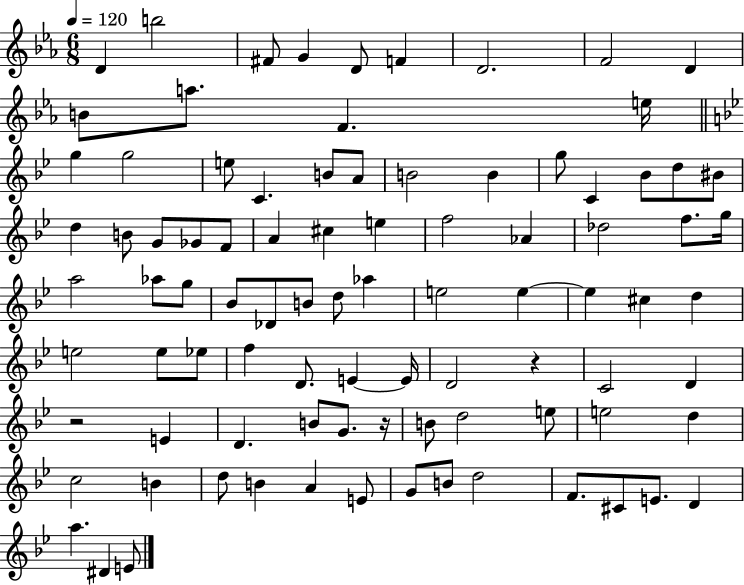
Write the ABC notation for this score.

X:1
T:
M:6/8
L:1/8
Q:1/4=120
K:Eb
D2 =b4 | ^F G2 D =F2 | D6 | F4 D2 |
=B =a3/2 F3 =e/2 ||
K:Bb
g2 g4 | =e C3 =B A | =B4 =B2 | g C2 B d ^B |
d2 =B G _G F | A2 ^c2 =e2 | f4 _A2 | _d4 f3/2 g/2 |
a4 _a g | B _D =B =d _a2 | =e4 =e2- | =e2 ^c2 d2 |
=e4 =e _e | f2 D3/2 =E2- =E/2 | D4 z2 | C4 D2 |
z4 =E2 | D3 =B G3/2 z/2 | =B d4 =e | =e4 d2 |
c4 =B2 | d =B2 A2 =E | G =B d4 | F3/2 ^C =E3/2 D2 |
a3 ^D2 =E |]